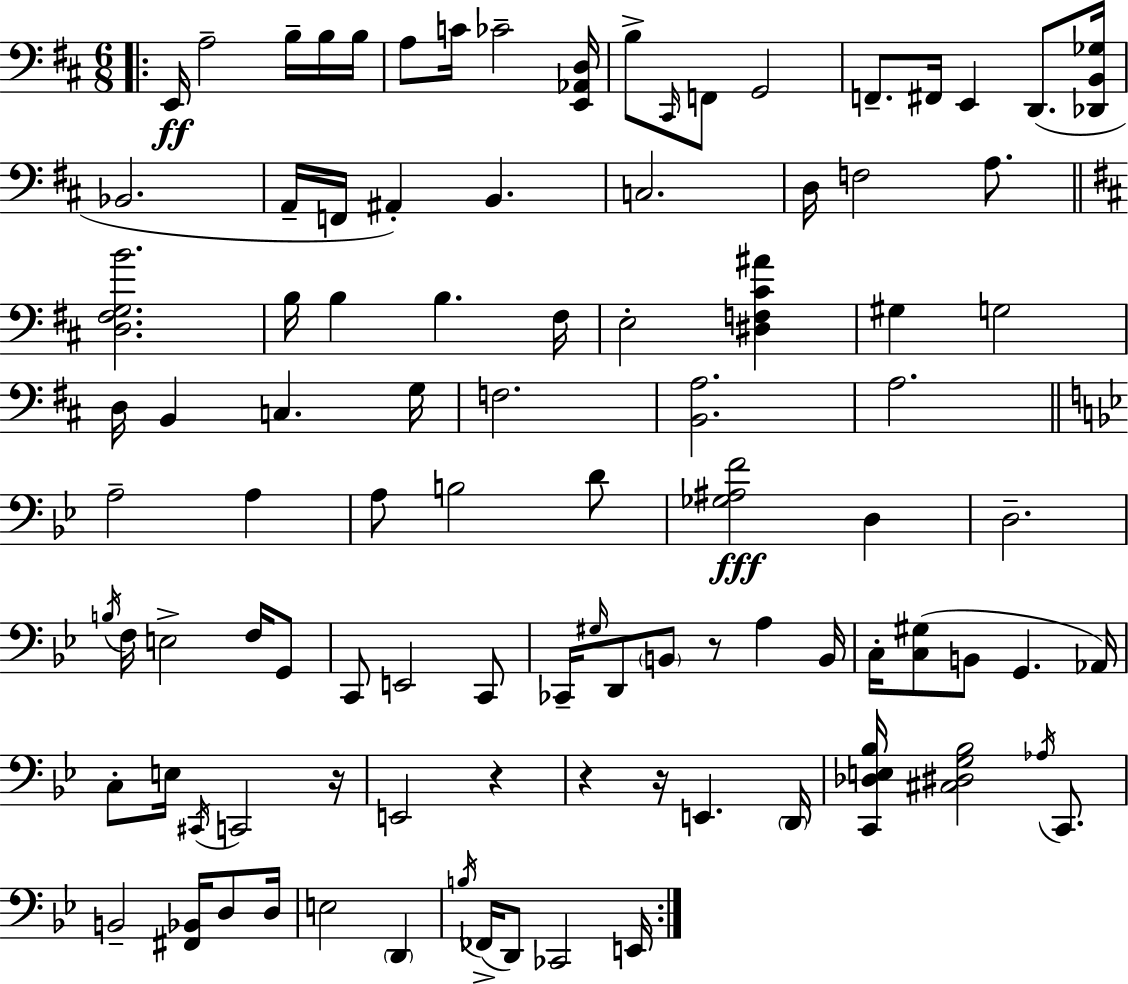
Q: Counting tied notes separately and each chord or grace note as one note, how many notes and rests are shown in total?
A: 97